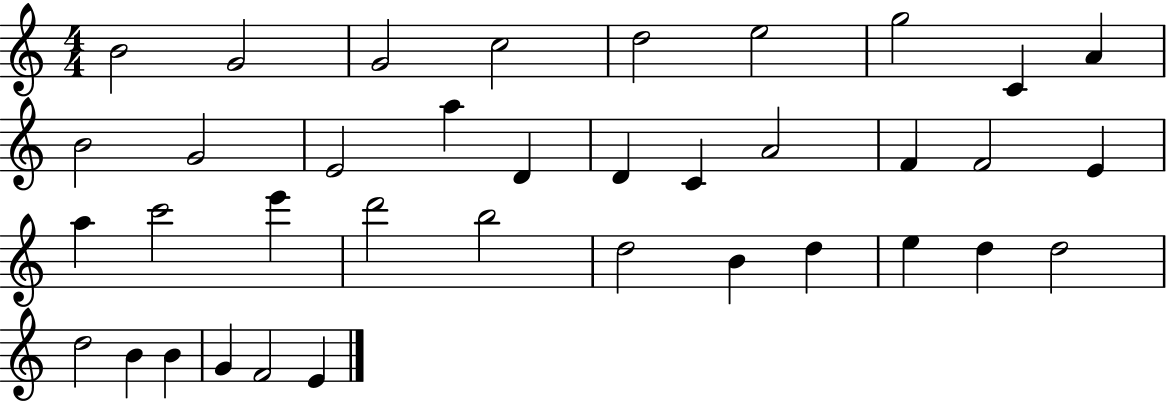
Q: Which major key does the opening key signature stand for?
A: C major